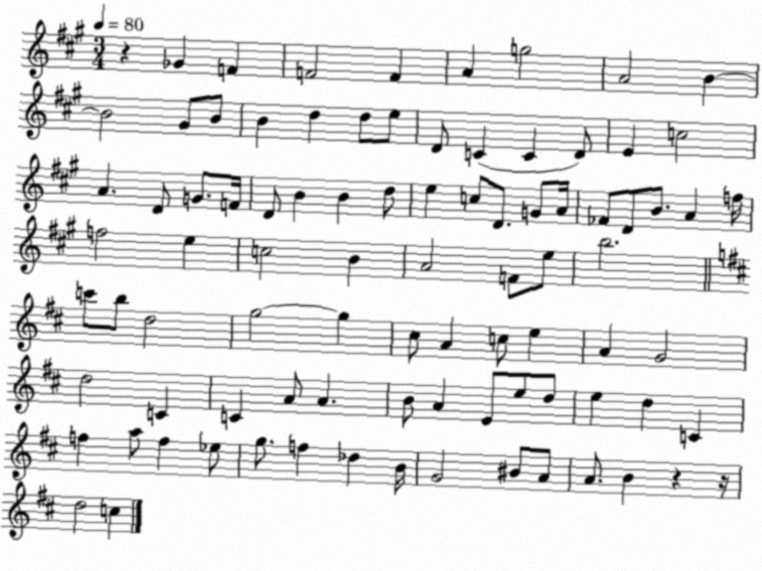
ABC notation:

X:1
T:
M:3/4
L:1/8
Q:1/4=80
K:A
z2 _G2 =F2 | =F4 =F2 | A2 =g4 | A4 B2- |
B4 G B | B2 d2 d e | D (=C2 =C2 D) | E2 =c4 |
A3 D =G3/2 =F/2 | D B2 B2 d | e2 =c D3/2 =G A/2 | _F D B3/2 A2 =f/2 |
=f4 e2 | =c4 B2 | A4 =F e | b6 ||
K:D
=c' b d4 | g4- g2 | c A2 =c e2 | A2 G4 |
d4 =C2 | =C2 A A3 | B A2 E e d | e2 d2 =C2 |
=f2 a =f2 _e | g3/2 =f2 _d2 B/2 | G4 ^B A | A3/2 B2 z2 z/2 |
d4 =c2 |]